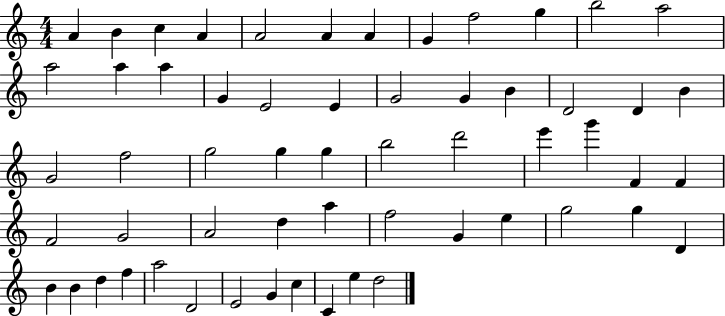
{
  \clef treble
  \numericTimeSignature
  \time 4/4
  \key c \major
  a'4 b'4 c''4 a'4 | a'2 a'4 a'4 | g'4 f''2 g''4 | b''2 a''2 | \break a''2 a''4 a''4 | g'4 e'2 e'4 | g'2 g'4 b'4 | d'2 d'4 b'4 | \break g'2 f''2 | g''2 g''4 g''4 | b''2 d'''2 | e'''4 g'''4 f'4 f'4 | \break f'2 g'2 | a'2 d''4 a''4 | f''2 g'4 e''4 | g''2 g''4 d'4 | \break b'4 b'4 d''4 f''4 | a''2 d'2 | e'2 g'4 c''4 | c'4 e''4 d''2 | \break \bar "|."
}